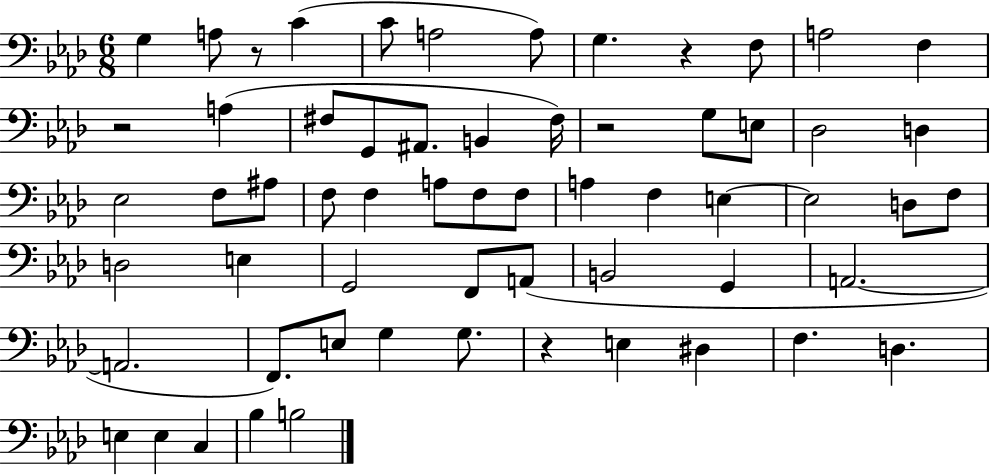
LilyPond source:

{
  \clef bass
  \numericTimeSignature
  \time 6/8
  \key aes \major
  g4 a8 r8 c'4( | c'8 a2 a8) | g4. r4 f8 | a2 f4 | \break r2 a4( | fis8 g,8 ais,8. b,4 fis16) | r2 g8 e8 | des2 d4 | \break ees2 f8 ais8 | f8 f4 a8 f8 f8 | a4 f4 e4~ | e2 d8 f8 | \break d2 e4 | g,2 f,8 a,8( | b,2 g,4 | a,2.~ | \break a,2. | f,8.) e8 g4 g8. | r4 e4 dis4 | f4. d4. | \break e4 e4 c4 | bes4 b2 | \bar "|."
}